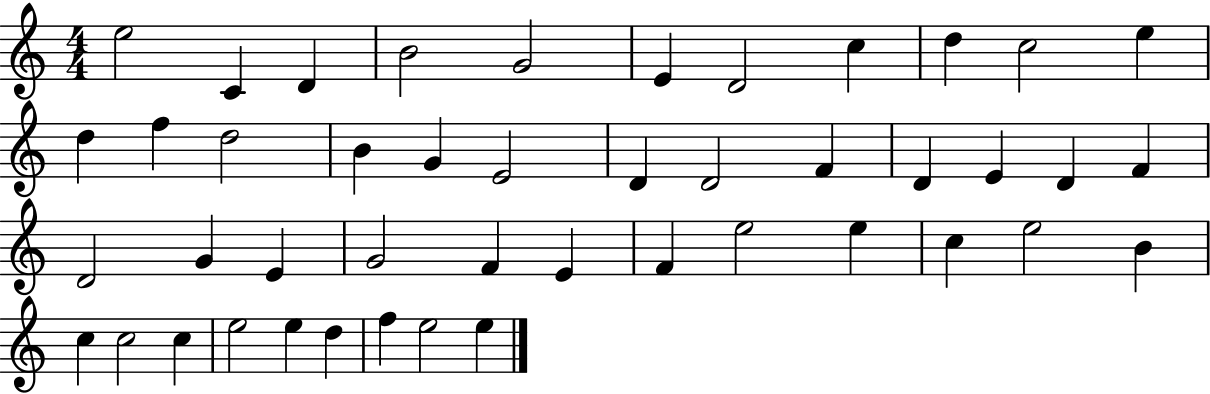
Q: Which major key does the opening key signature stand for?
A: C major